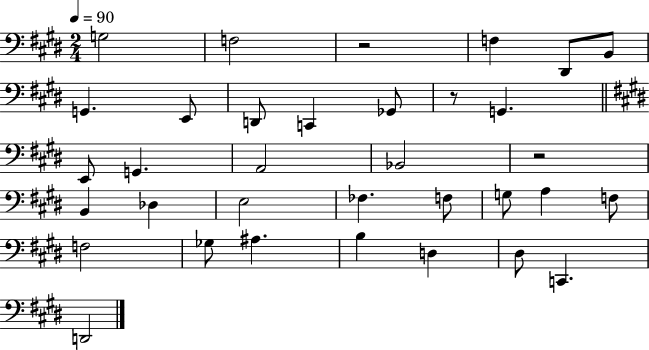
{
  \clef bass
  \numericTimeSignature
  \time 2/4
  \key e \major
  \tempo 4 = 90
  g2 | f2 | r2 | f4 dis,8 b,8 | \break g,4. e,8 | d,8 c,4 ges,8 | r8 g,4. | \bar "||" \break \key e \major e,8 g,4. | a,2 | bes,2 | r2 | \break b,4 des4 | e2 | fes4. f8 | g8 a4 f8 | \break f2 | ges8 ais4. | b4 d4 | dis8 c,4. | \break d,2 | \bar "|."
}